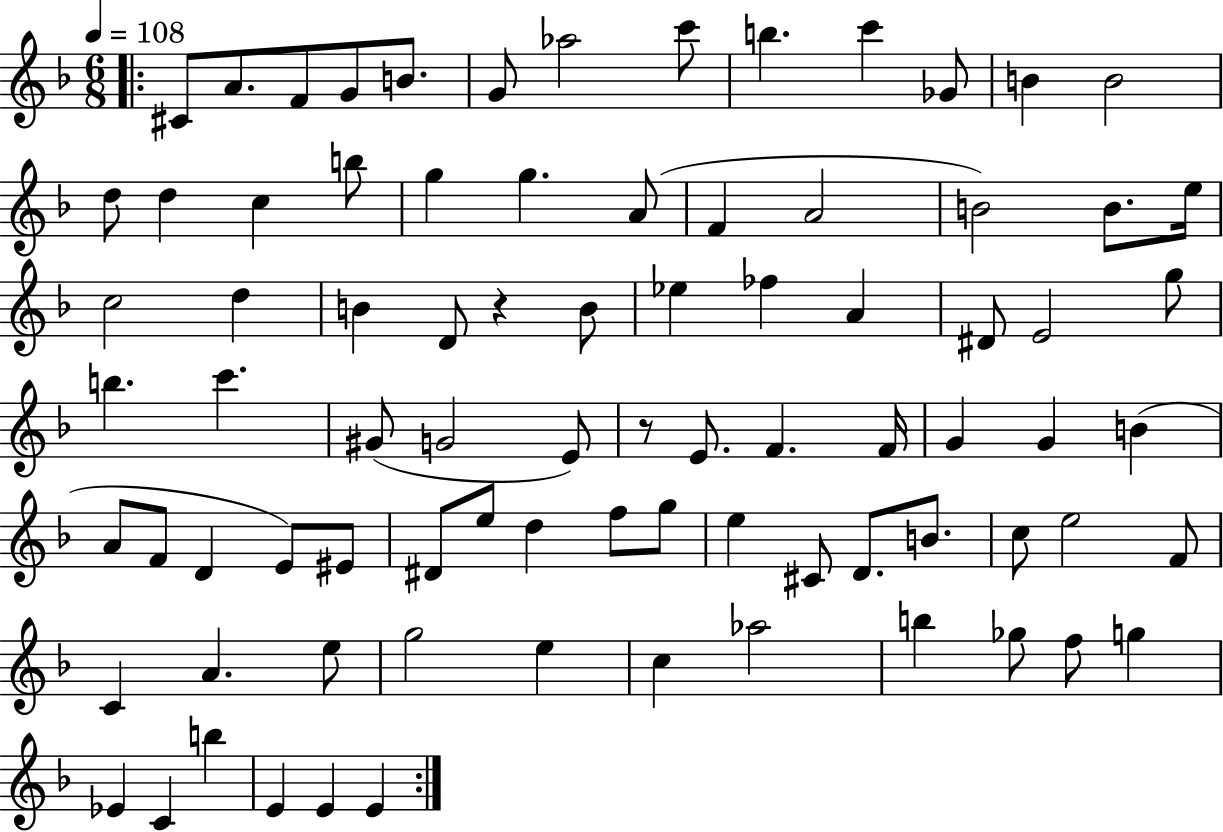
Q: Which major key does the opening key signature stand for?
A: F major